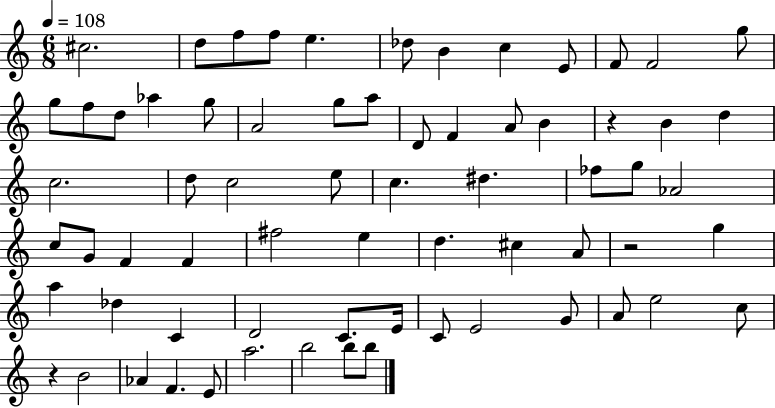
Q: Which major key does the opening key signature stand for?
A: C major